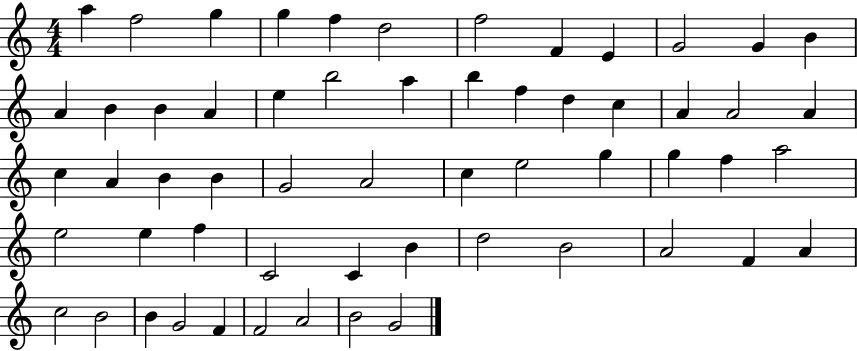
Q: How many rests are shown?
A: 0